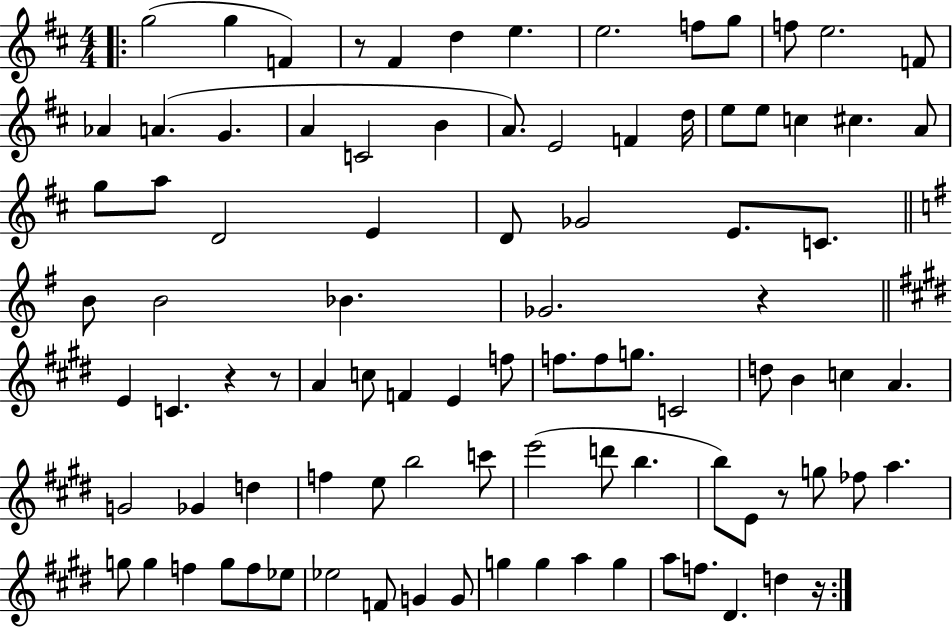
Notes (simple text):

G5/h G5/q F4/q R/e F#4/q D5/q E5/q. E5/h. F5/e G5/e F5/e E5/h. F4/e Ab4/q A4/q. G4/q. A4/q C4/h B4/q A4/e. E4/h F4/q D5/s E5/e E5/e C5/q C#5/q. A4/e G5/e A5/e D4/h E4/q D4/e Gb4/h E4/e. C4/e. B4/e B4/h Bb4/q. Gb4/h. R/q E4/q C4/q. R/q R/e A4/q C5/e F4/q E4/q F5/e F5/e. F5/e G5/e. C4/h D5/e B4/q C5/q A4/q. G4/h Gb4/q D5/q F5/q E5/e B5/h C6/e E6/h D6/e B5/q. B5/e E4/e R/e G5/e Fb5/e A5/q. G5/e G5/q F5/q G5/e F5/e Eb5/e Eb5/h F4/e G4/q G4/e G5/q G5/q A5/q G5/q A5/e F5/e. D#4/q. D5/q R/s